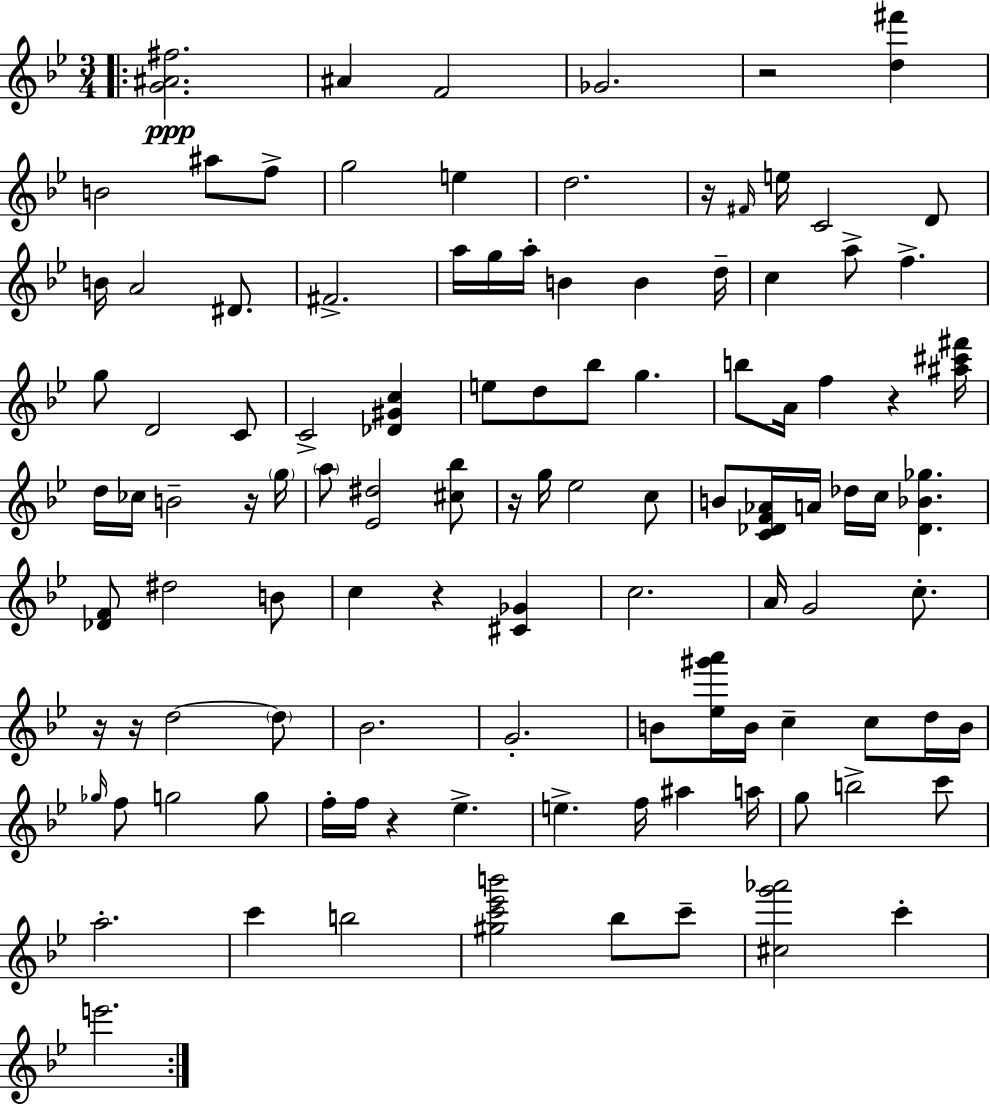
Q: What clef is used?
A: treble